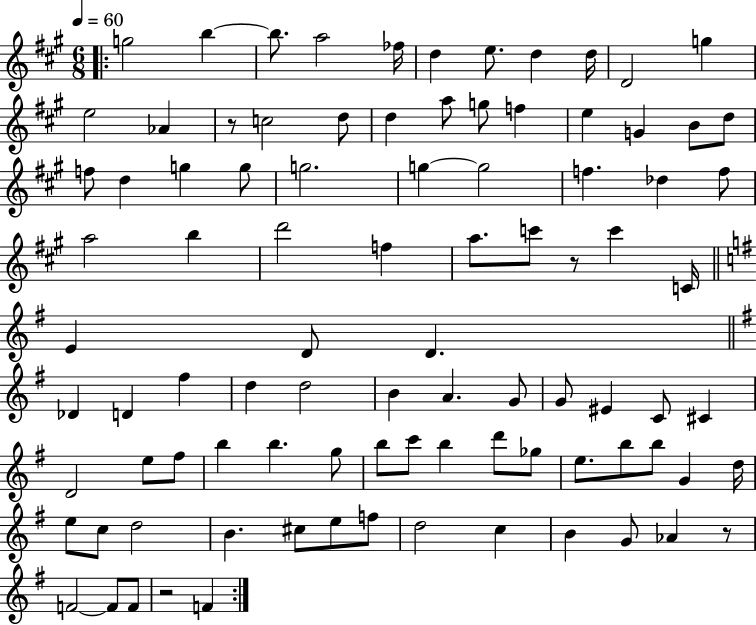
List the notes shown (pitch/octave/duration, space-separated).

G5/h B5/q B5/e. A5/h Fb5/s D5/q E5/e. D5/q D5/s D4/h G5/q E5/h Ab4/q R/e C5/h D5/e D5/q A5/e G5/e F5/q E5/q G4/q B4/e D5/e F5/e D5/q G5/q G5/e G5/h. G5/q G5/h F5/q. Db5/q F5/e A5/h B5/q D6/h F5/q A5/e. C6/e R/e C6/q C4/s E4/q D4/e D4/q. Db4/q D4/q F#5/q D5/q D5/h B4/q A4/q. G4/e G4/e E#4/q C4/e C#4/q D4/h E5/e F#5/e B5/q B5/q. G5/e B5/e C6/e B5/q D6/e Gb5/e E5/e. B5/e B5/e G4/q D5/s E5/e C5/e D5/h B4/q. C#5/e E5/e F5/e D5/h C5/q B4/q G4/e Ab4/q R/e F4/h F4/e F4/e R/h F4/q